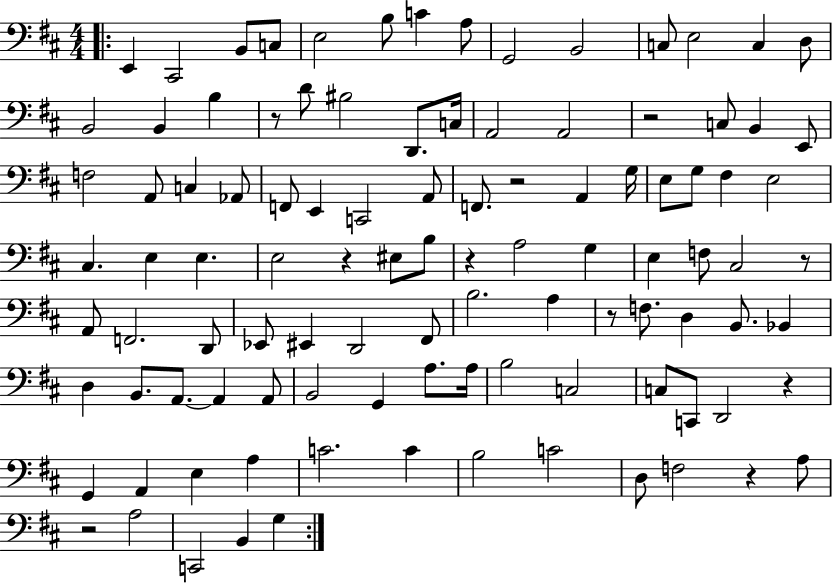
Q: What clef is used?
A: bass